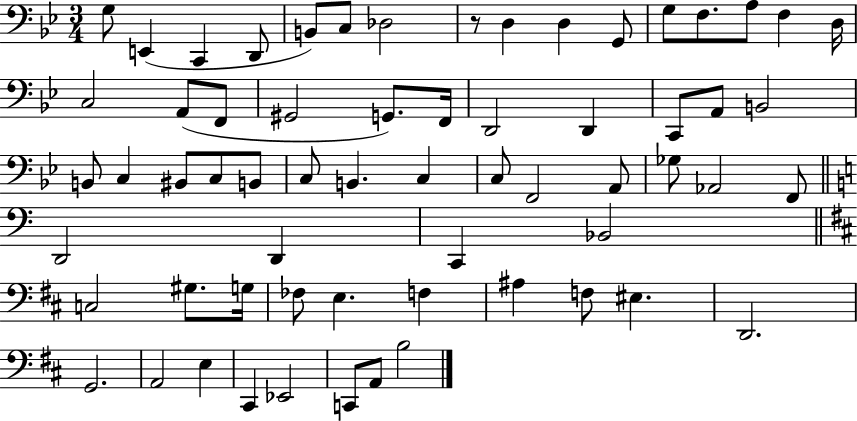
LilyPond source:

{
  \clef bass
  \numericTimeSignature
  \time 3/4
  \key bes \major
  g8 e,4( c,4 d,8 | b,8) c8 des2 | r8 d4 d4 g,8 | g8 f8. a8 f4 d16 | \break c2 a,8( f,8 | gis,2 g,8.) f,16 | d,2 d,4 | c,8 a,8 b,2 | \break b,8 c4 bis,8 c8 b,8 | c8 b,4. c4 | c8 f,2 a,8 | ges8 aes,2 f,8 | \break \bar "||" \break \key c \major d,2 d,4 | c,4 bes,2 | \bar "||" \break \key b \minor c2 gis8. g16 | fes8 e4. f4 | ais4 f8 eis4. | d,2. | \break g,2. | a,2 e4 | cis,4 ees,2 | c,8 a,8 b2 | \break \bar "|."
}